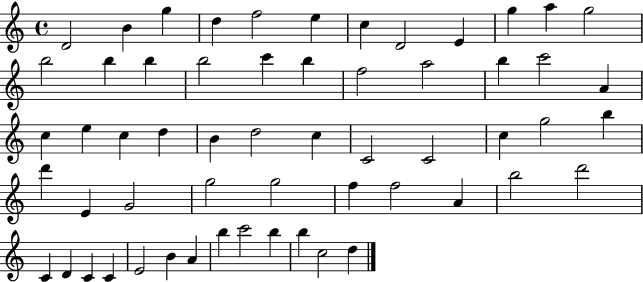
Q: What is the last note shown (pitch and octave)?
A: D5